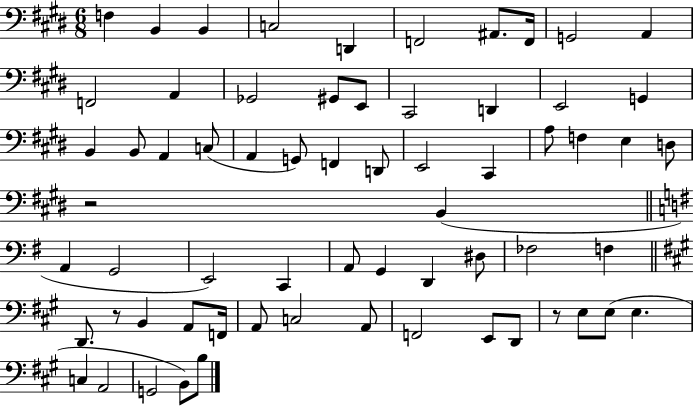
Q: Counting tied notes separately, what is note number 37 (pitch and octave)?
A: E2